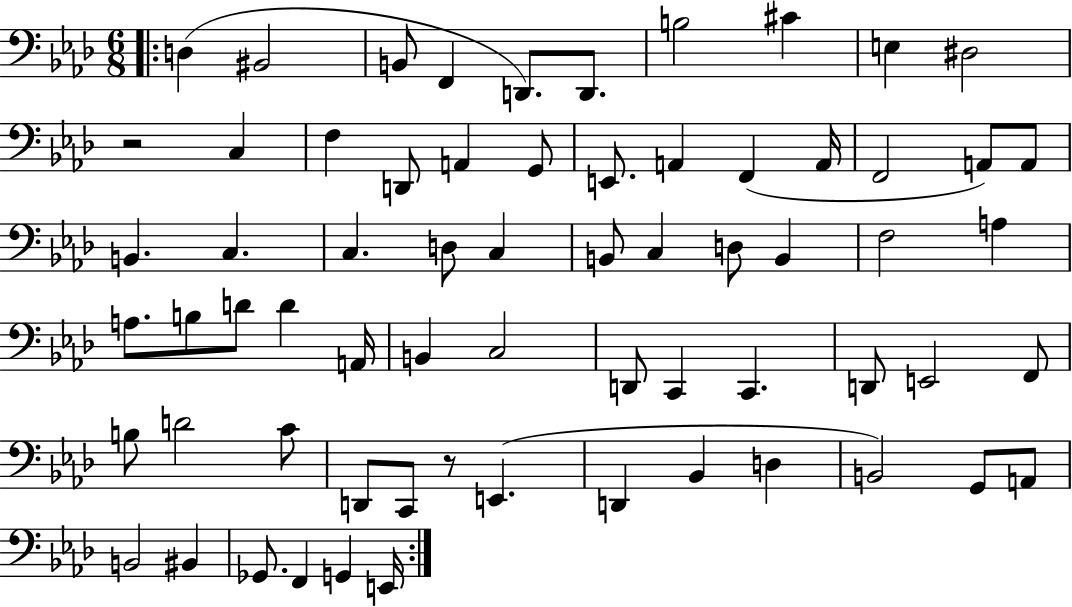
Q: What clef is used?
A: bass